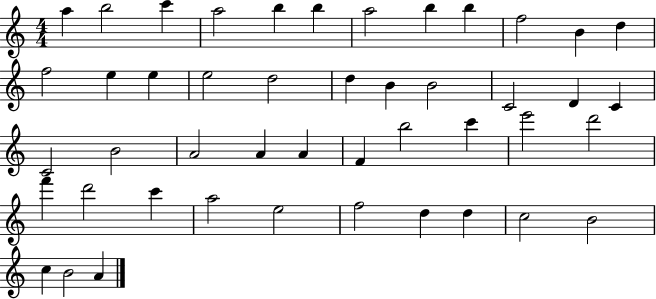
{
  \clef treble
  \numericTimeSignature
  \time 4/4
  \key c \major
  a''4 b''2 c'''4 | a''2 b''4 b''4 | a''2 b''4 b''4 | f''2 b'4 d''4 | \break f''2 e''4 e''4 | e''2 d''2 | d''4 b'4 b'2 | c'2 d'4 c'4 | \break c'2 b'2 | a'2 a'4 a'4 | f'4 b''2 c'''4 | e'''2 d'''2 | \break f'''4 d'''2 c'''4 | a''2 e''2 | f''2 d''4 d''4 | c''2 b'2 | \break c''4 b'2 a'4 | \bar "|."
}